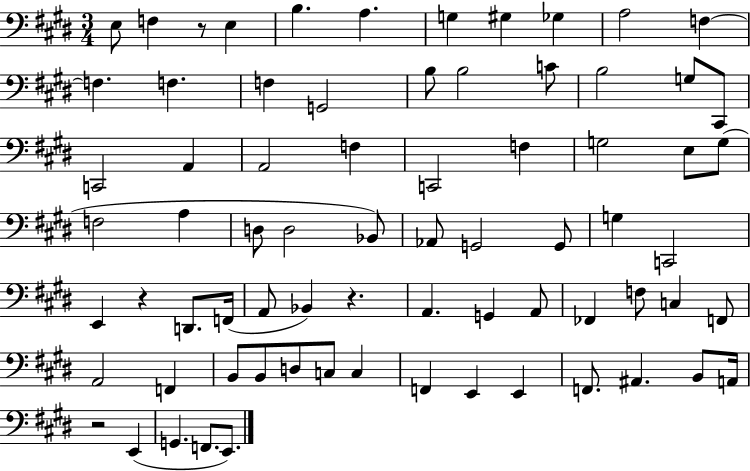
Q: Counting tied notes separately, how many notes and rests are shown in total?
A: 73